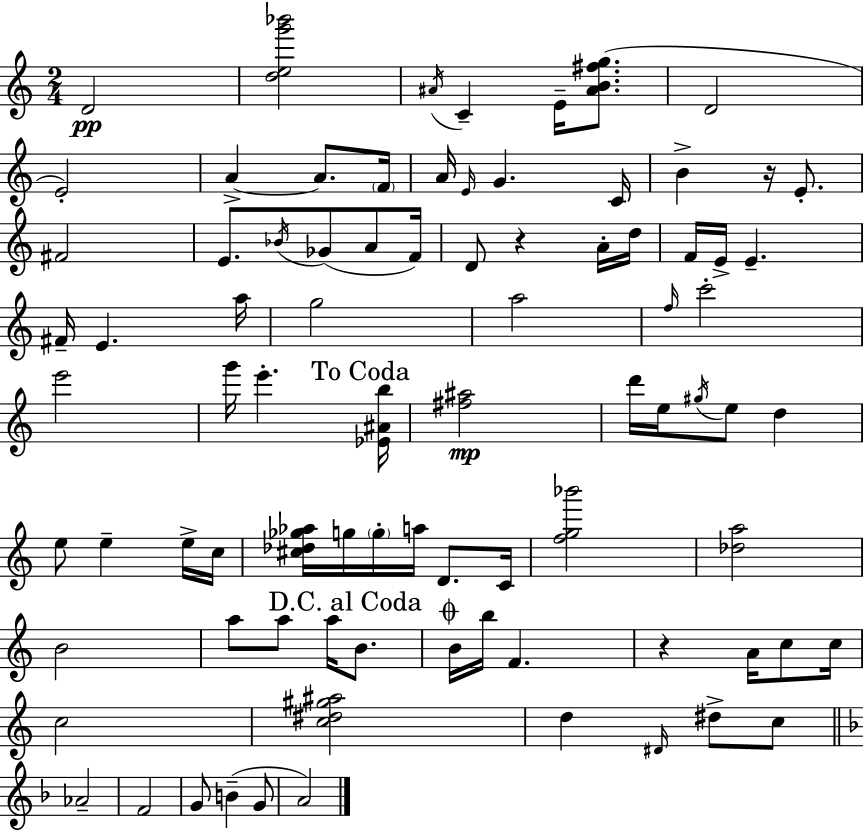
X:1
T:
M:2/4
L:1/8
K:C
!pp!D4 | [deg'_b']4 | {/^A/2} !tenuto!C2 !tenuto!E/2 ([^AB^fg]3/2 | D4 |
.E4) | !accent!A2- A3/2 F/2 | A/2 {E/2} G3 C/2 | !accent!B2 z/2 .E3/2 |
^F4 | E3/2 {/_B/2} (_G A F/2) | D z2 .A/2 d/2 | F/2 !accent!E/2 !tenuto!E3 |
!tenuto!^F/2 E3 a/2 | g4 | a4 | {f/2} .c'4 |
e'4 | g'/2 .e'3 [_E^Ab]/2 "^To Coda"| !mp![^f^a]4 | d'/2 e/2 {/^g/2} e d2 |
e !tenuto!e2 !accent!e/2 c/2 | [^c_d_g_a]/2 =g/2 .=g/2 =a/2 =D3/2 =C/2 | [fg_b']4 | [_da]4 |
B4 | a a a/2 B3/2 "^D.C. al Coda"| !coda!B/2 b/2 F3 | z2 A/2 c c/2 |
c4 | [c^d^g^a]4 | d2 {^D/2} !accent!^d c ||
K:F
!tenuto!_A4 | F4 | G (!tenuto!=B2 G | A4) |]